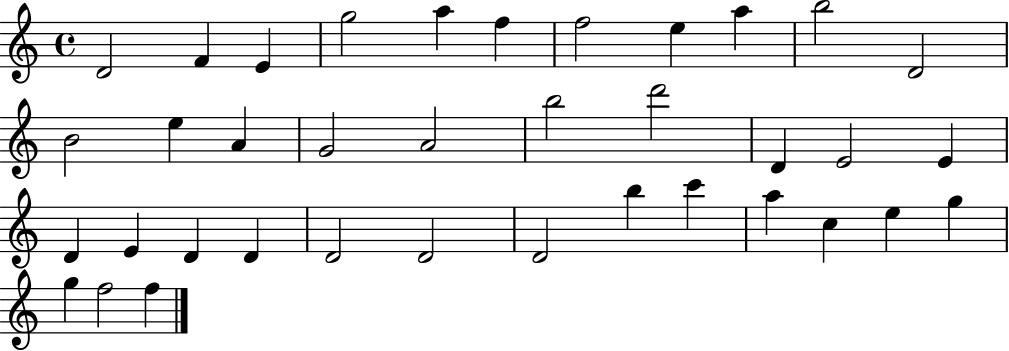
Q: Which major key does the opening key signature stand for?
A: C major